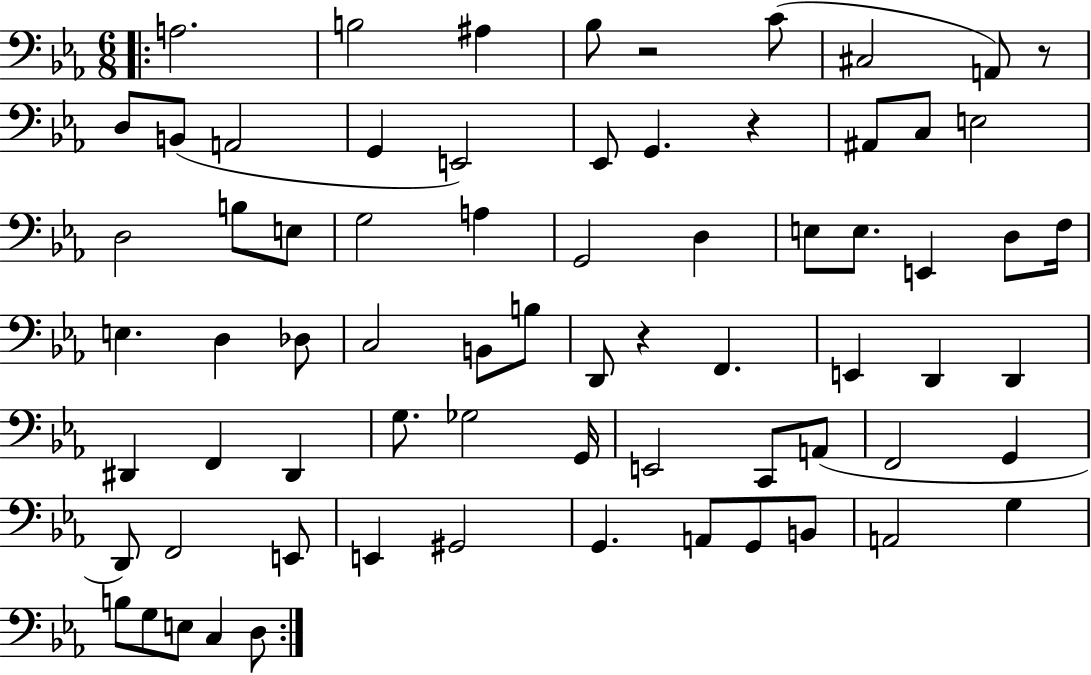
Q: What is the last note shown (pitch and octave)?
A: D3